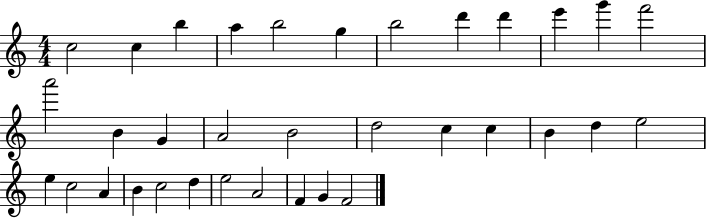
{
  \clef treble
  \numericTimeSignature
  \time 4/4
  \key c \major
  c''2 c''4 b''4 | a''4 b''2 g''4 | b''2 d'''4 d'''4 | e'''4 g'''4 f'''2 | \break a'''2 b'4 g'4 | a'2 b'2 | d''2 c''4 c''4 | b'4 d''4 e''2 | \break e''4 c''2 a'4 | b'4 c''2 d''4 | e''2 a'2 | f'4 g'4 f'2 | \break \bar "|."
}